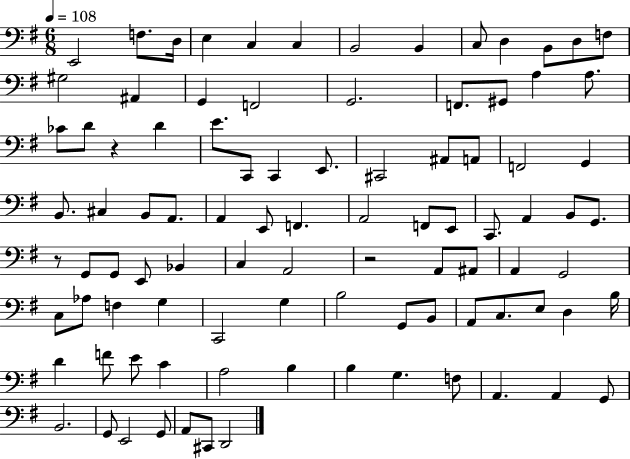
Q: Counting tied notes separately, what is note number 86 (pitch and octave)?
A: G2